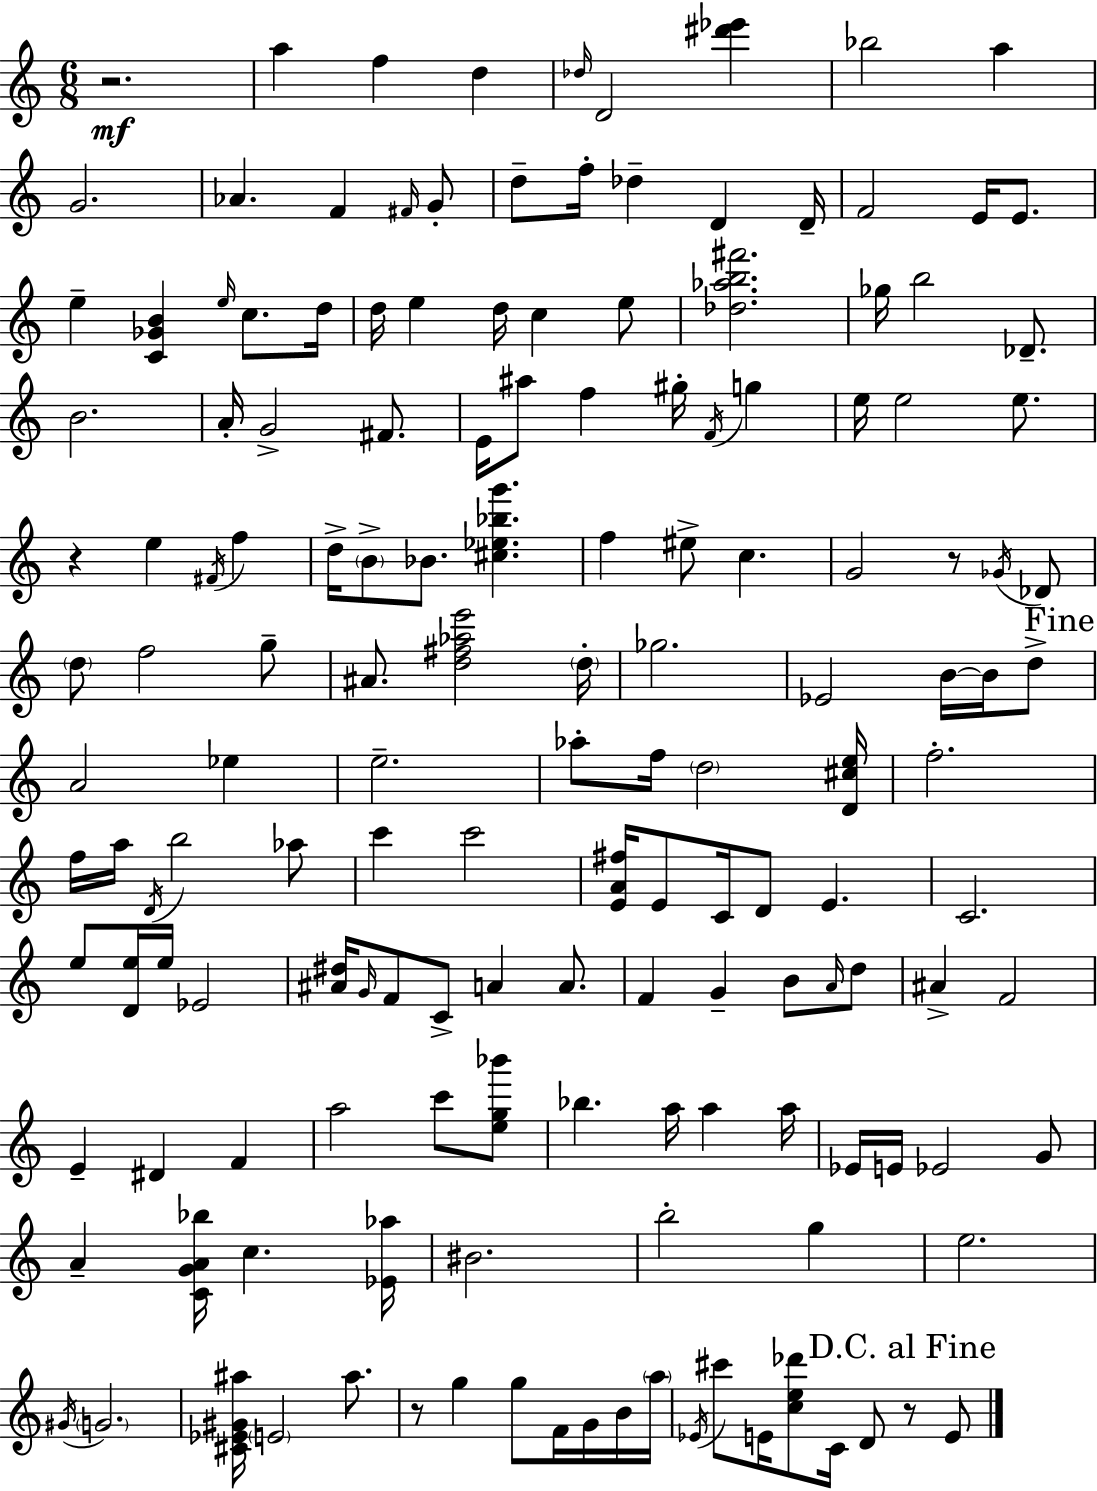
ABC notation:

X:1
T:
M:6/8
L:1/8
K:Am
!mf!z6 | a2 f2 d2 | {_d/2} =D4 [^d'_e']2 | _b4 a2 |
G6 | _A3 F2 {^F/2} .G | !tenuto!d .f/2 !tenuto!_d2 =D2 !tenuto!=D/2 | F4 E/2 E3/2 |
!tenuto!e2 [C_GB]2 {e/2} c3/2 d/2 | d/2 e2 d/2 c2 e | [_d_ab^f']6 | _g/2 b4 !tenuto!_D3/2 |
B6 | .A/2 !accent!G4 ^F3/2 | E/2 ^a f2 .^g/2 {/F/2} =g2 | e/2 e4 e3/2 |
z2 e2 {/^F/2} =f2 | !accent!d/2 !accent!B _B3/2 [^c_e_bg']3 | f2 !accent!^e c3 | G4 z {/_G/2} _D |
d f4 !tenuto!g | ^A3/2 [d^f_ae']4 .d/2 | _g6 | _E4 B/2- B/2 !accent!d "^Fine"|
A4 _e2 | !tenuto!e6 | ._a f/2 d4 [D^ce]/2 | .f6 |
f/2 a/2 {/D/2} b4 _a | c'2 c'4 | [EA^f]/2 E C/2 D E3 | C6 |
e [De]/2 e/2 _E4 | [^A^d]/2 {G/2} F !accent!C =A2 =A3/2 | F2 !tenuto!G2 B {A/2} d | !accent!^A2 F4 |
!tenuto!E2 ^D2 F2 | a4 c' [eg_b'] | _b3 a/2 a2 a/2 | _E/2 =E/2 _E4 G |
!tenuto!A2 [CGA_b]/2 c3 [_E_a]/2 | ^B6 | .b4 g2 | e6 |
{/^G/2} =G6 | [^C_E^G^a]/2 =E4 ^a3/2 | z g2 g F/2 G/2 B/2 a/2 | {/_E/2} ^c' =E/2 [=c=e_d'] =C/2 =D z =E "^D.C. al Fine"|]